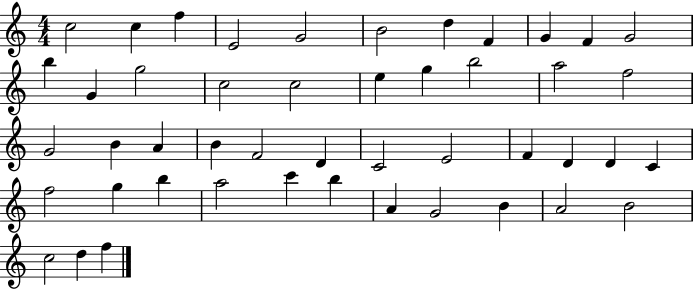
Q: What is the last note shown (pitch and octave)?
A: F5